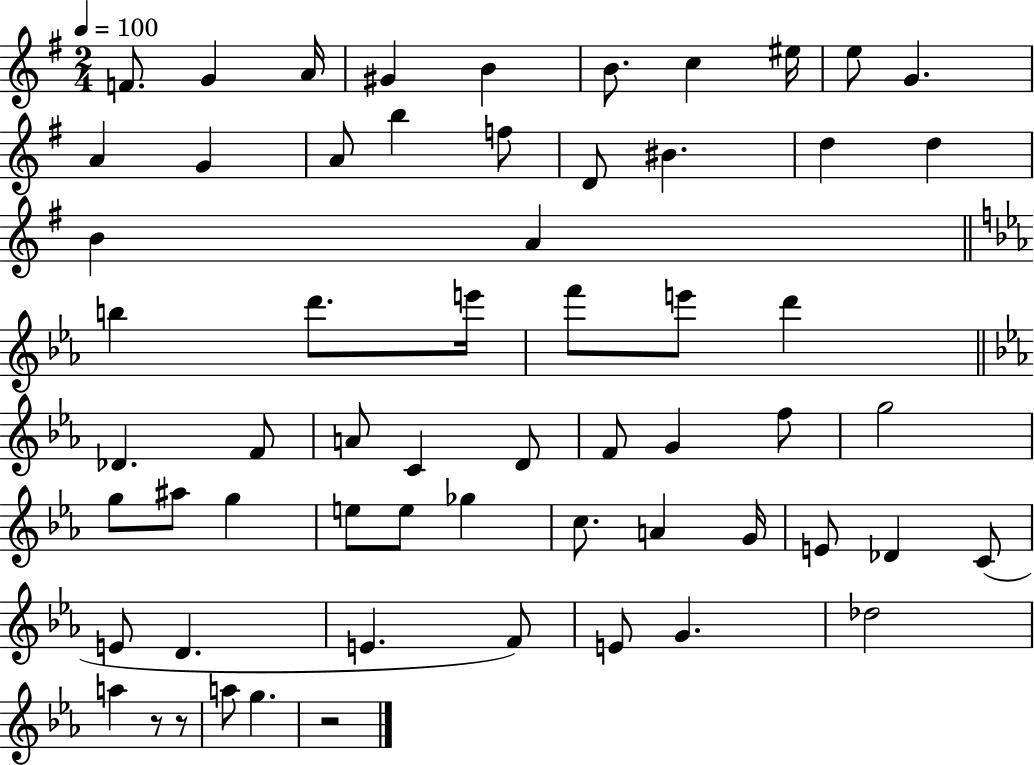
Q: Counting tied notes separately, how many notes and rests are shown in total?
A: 61